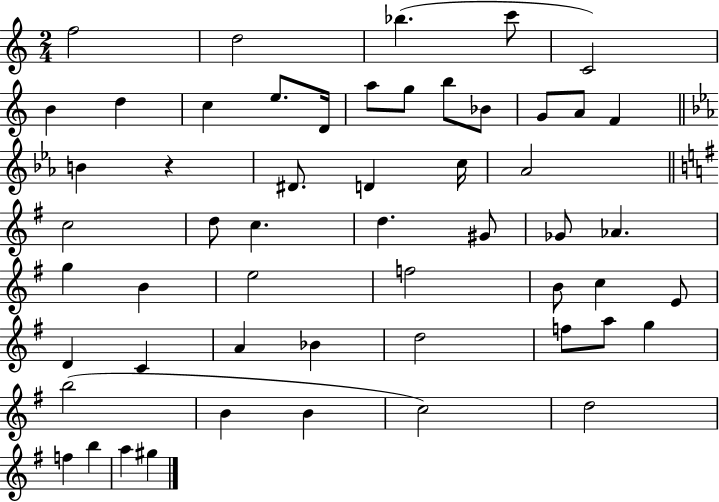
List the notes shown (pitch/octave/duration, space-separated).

F5/h D5/h Bb5/q. C6/e C4/h B4/q D5/q C5/q E5/e. D4/s A5/e G5/e B5/e Bb4/e G4/e A4/e F4/q B4/q R/q D#4/e. D4/q C5/s Ab4/h C5/h D5/e C5/q. D5/q. G#4/e Gb4/e Ab4/q. G5/q B4/q E5/h F5/h B4/e C5/q E4/e D4/q C4/q A4/q Bb4/q D5/h F5/e A5/e G5/q B5/h B4/q B4/q C5/h D5/h F5/q B5/q A5/q G#5/q